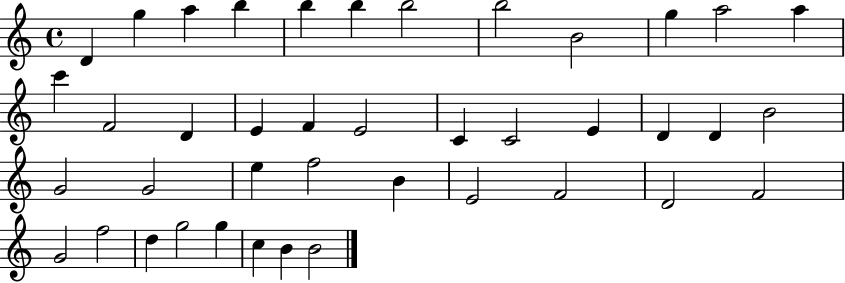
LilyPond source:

{
  \clef treble
  \time 4/4
  \defaultTimeSignature
  \key c \major
  d'4 g''4 a''4 b''4 | b''4 b''4 b''2 | b''2 b'2 | g''4 a''2 a''4 | \break c'''4 f'2 d'4 | e'4 f'4 e'2 | c'4 c'2 e'4 | d'4 d'4 b'2 | \break g'2 g'2 | e''4 f''2 b'4 | e'2 f'2 | d'2 f'2 | \break g'2 f''2 | d''4 g''2 g''4 | c''4 b'4 b'2 | \bar "|."
}